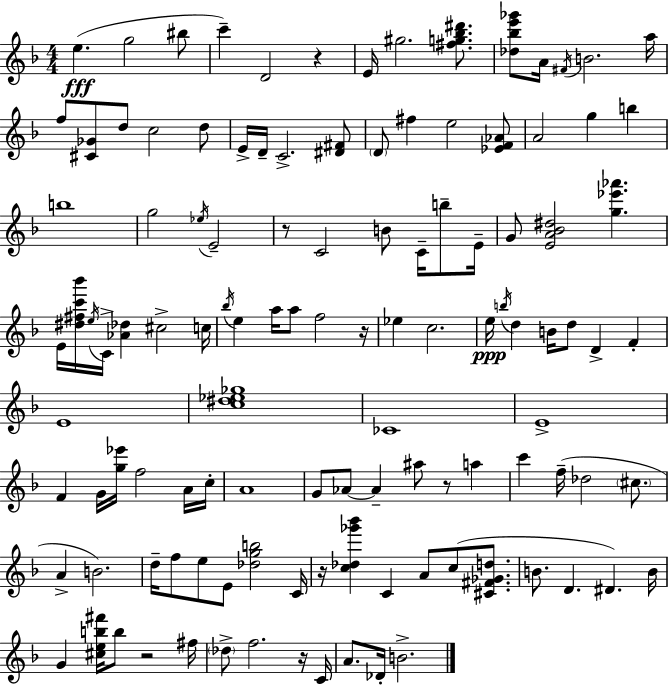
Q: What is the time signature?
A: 4/4